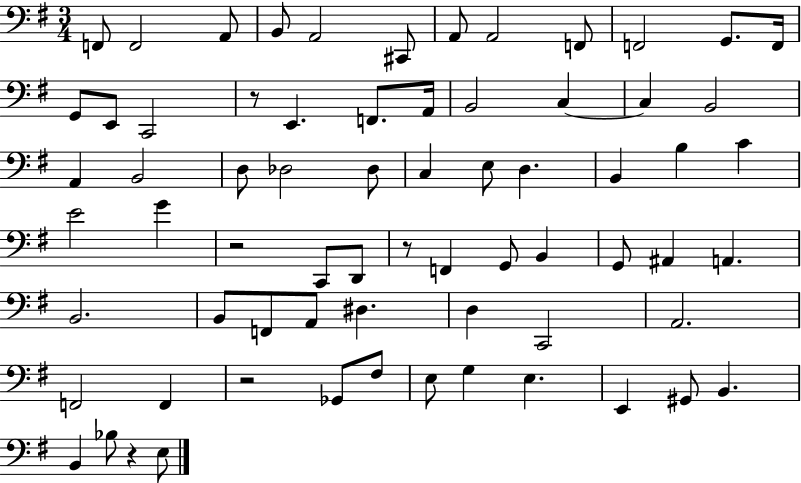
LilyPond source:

{
  \clef bass
  \numericTimeSignature
  \time 3/4
  \key g \major
  f,8 f,2 a,8 | b,8 a,2 cis,8 | a,8 a,2 f,8 | f,2 g,8. f,16 | \break g,8 e,8 c,2 | r8 e,4. f,8. a,16 | b,2 c4~ | c4 b,2 | \break a,4 b,2 | d8 des2 des8 | c4 e8 d4. | b,4 b4 c'4 | \break e'2 g'4 | r2 c,8 d,8 | r8 f,4 g,8 b,4 | g,8 ais,4 a,4. | \break b,2. | b,8 f,8 a,8 dis4. | d4 c,2 | a,2. | \break f,2 f,4 | r2 ges,8 fis8 | e8 g4 e4. | e,4 gis,8 b,4. | \break b,4 bes8 r4 e8 | \bar "|."
}